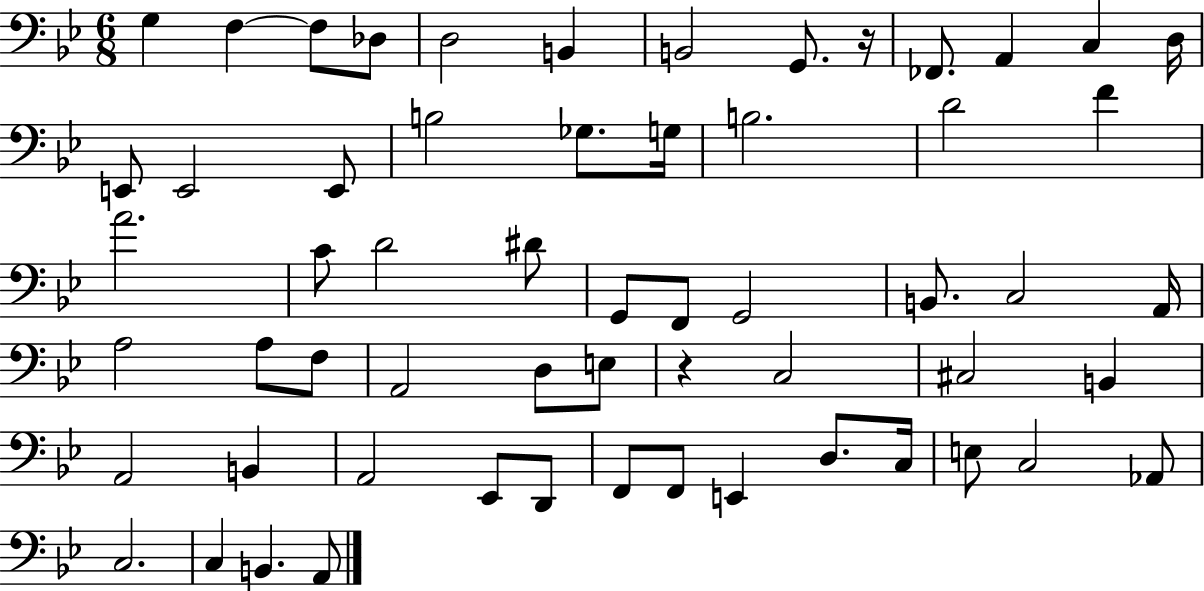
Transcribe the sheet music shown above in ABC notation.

X:1
T:
M:6/8
L:1/8
K:Bb clef=bass
G,2 F,2- F, _D, | D,4 =B,,2 | =B,,4 G,,3/2 z/2 | _F,,3/2 A,,2 C,2 D,/2 |
=E,, =E,,4 =E,, | =B,4 _G,3/2 =G,/2 | =B,6 | D4 F2 |
A6 | C D4 ^D | G,, F,, G,,4 | =B,,3/2 C,4 A,,/2 |
A,4 A, F, | A,,4 D, =E, | z2 C,4 | ^C,4 =B,,2 |
A,,4 =B,,2 | A,,4 E,, D,, | F,, F,, =E,,2 D,3/2 C,/2 | =E, C,4 _A,, |
C,6 | C,2 =B,,3 A,, |]